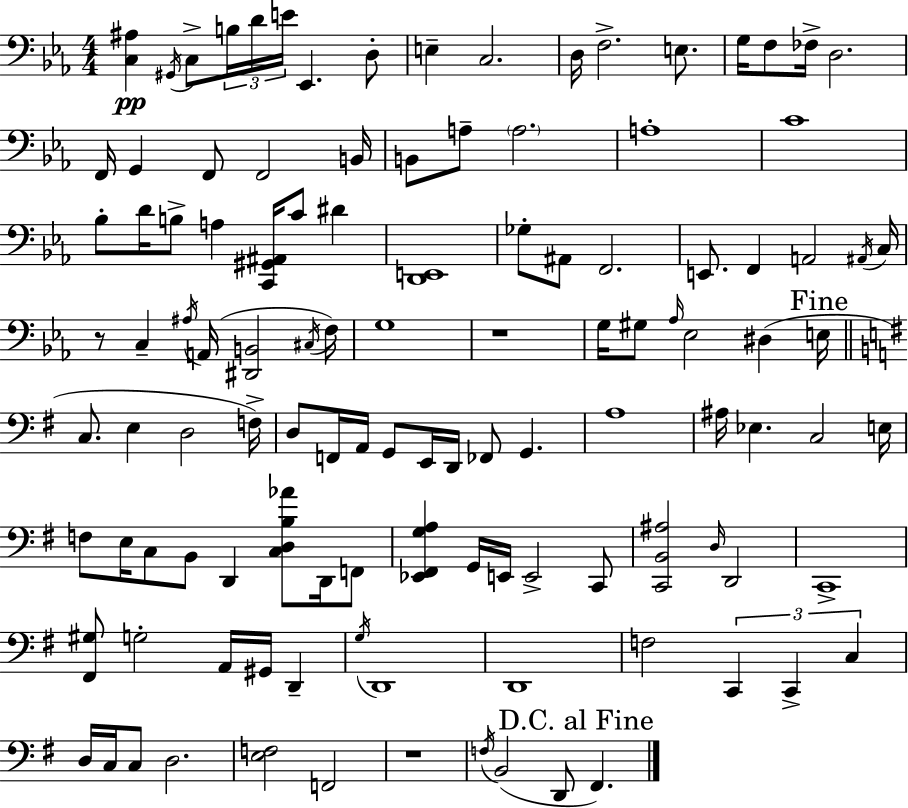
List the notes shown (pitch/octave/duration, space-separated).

[C3,A#3]/q {G#2/s} C3/e 3(B3/s D4/s E4/s) Eb2/q. D3/e E3/q C3/h. D3/s F3/h. E3/e. G3/s F3/e Fb3/s D3/h. F2/s G2/q F2/e F2/h B2/s B2/e A3/e A3/h. A3/w C4/w Bb3/e D4/s B3/e A3/q [C2,G#2,A#2]/s C4/e D#4/q [D2,E2]/w Gb3/e A#2/e F2/h. E2/e. F2/q A2/h {A#2/s} C3/s R/e C3/q {A#3/s} A2/s [D#2,B2]/h {C#3/s} F3/s G3/w R/w G3/s G#3/e {Ab3/s} Eb3/h D#3/q E3/s C3/e. E3/q D3/h F3/s D3/e F2/s A2/s G2/e E2/s D2/s Fb2/e G2/q. A3/w A#3/s Eb3/q. C3/h E3/s F3/e E3/s C3/e B2/e D2/q [C3,D3,B3,Ab4]/e D2/s F2/e [Eb2,F#2,G3,A3]/q G2/s E2/s E2/h C2/e [C2,B2,A#3]/h {D3/s} D2/h C2/w [F#2,G#3]/e G3/h A2/s G#2/s D2/q {G3/s} D2/w D2/w F3/h 3(C2/q C2/q C3/q) D3/s C3/s C3/e D3/h. [E3,F3]/h F2/h R/w {F3/s} B2/h D2/e F#2/q.